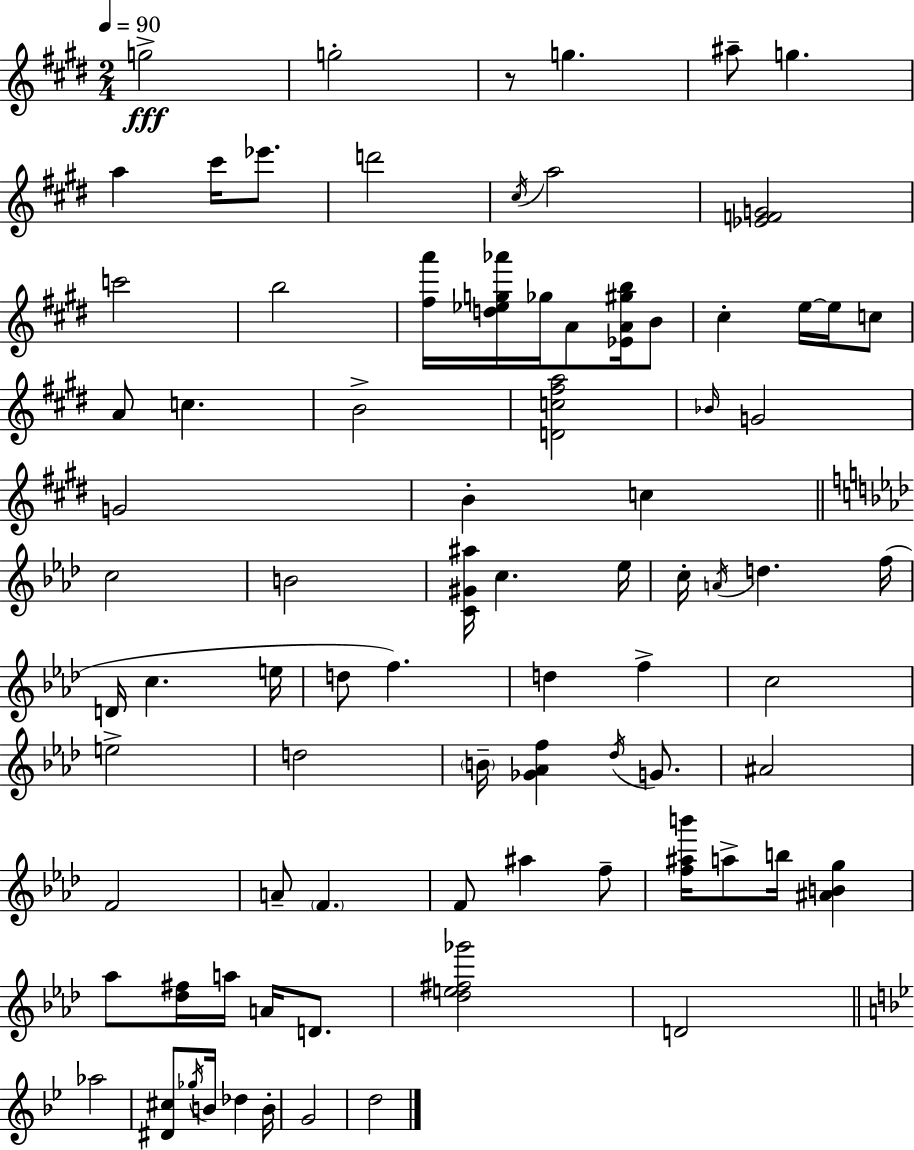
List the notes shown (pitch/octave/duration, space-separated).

G5/h G5/h R/e G5/q. A#5/e G5/q. A5/q C#6/s Eb6/e. D6/h {C#5/s} A5/h [Eb4,F4,G4]/h C6/h B5/h [F#5,A6]/s [D5,Eb5,G5,Ab6]/s Gb5/s A4/e [Eb4,A4,G#5,B5]/s B4/e C#5/q E5/s E5/s C5/e A4/e C5/q. B4/h [D4,C5,F#5,A5]/h {Bb4/s} G4/h G4/h B4/q C5/q C5/h B4/h [C4,G#4,A#5]/s C5/q. Eb5/s C5/s {A4/s} D5/q. F5/s D4/s C5/q. E5/s D5/e F5/q. D5/q F5/q C5/h E5/h D5/h B4/s [Gb4,Ab4,F5]/q {Db5/s} G4/e. A#4/h F4/h A4/e F4/q. F4/e A#5/q F5/e [F5,A#5,B6]/s A5/e B5/s [A#4,B4,G5]/q Ab5/e [Db5,F#5]/s A5/s A4/s D4/e. [Db5,E5,F#5,Gb6]/h D4/h Ab5/h [D#4,C#5]/e {Gb5/s} B4/s Db5/q B4/s G4/h D5/h